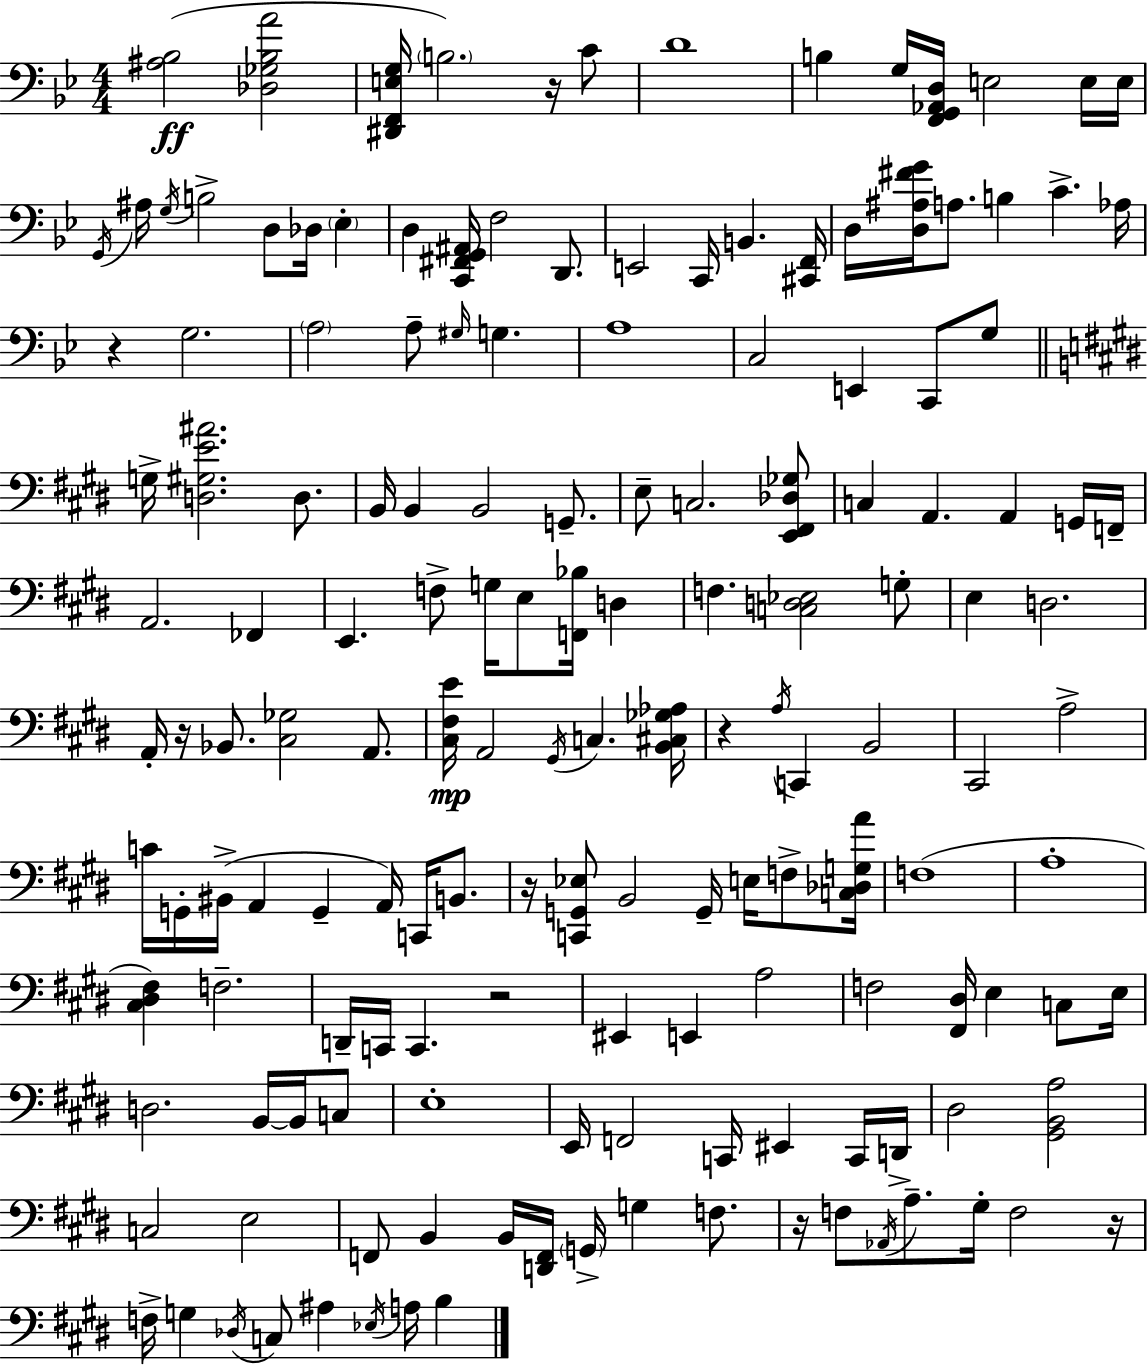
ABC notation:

X:1
T:
M:4/4
L:1/8
K:Bb clef=bass
(!ff![^A,B,]4 [_D,_G,B,=A]4 | [^D,,F,,=E,G,]/2 =B,6) z/2 C | D8 | =B,2 G,/2 [F,,G,,_A,,D,]/2 =E,4 =E,/2 =E,/2 |
{/G,,/2} ^A,/2 {/G,/2} !accent!=B,4 D, _D,/2 .E,2 | D,2 [C,,^F,,G,,^A,,]/2 =F,4 D,,3/2 | =E,,4 C,,/2 =B,,3 [^C,,F,,]/2 | D,/2 [D,^A,^FG]/2 =A,3/2 =B,2 !accent!C3 _A,/2 |
z2 G,6 | A,4 !tenuto!A, {^G,/2} =G,3 | A,8 | C,4 =E,,2 C,, G, ||
K:E clef=bass
!accent!=G,/2 [=D,^G,E^A]6 =D,3/2 | B,,/2 B,,2 B,,4 !tenuto!=G,,3/2 | !tenuto!E, =C,6 [E,,F,,_D,_G,] | =C,2 A,,3 A,,2 =G,,/2 !tenuto!=F,,/2 |
A,,6 _F,,2 | E,,3 !accent!=F, =G,/2 E, [=F,,_B,]/2 =D,2 | =F,3 [=C,=D,_E,]4 .=G, | E,2 =D,6 |
.A,,/2 z/2 _B,,3/2 [C,_G,]4 A,,3/2 | !mp![C,F,E]/2 A,,4 {/G,,/2} =C,3 [B,,^C,_G,_A,]/2 | z2 {/A,/2} =C,,2 B,,4 | C,,4 !accent!A,4 |
=C/2 .=G,,/2 (!accent!^B,,/2 A,,2 !tenuto!=G,,2 A,,/2) =C,,/2 =B,,3/2 | z/2 [=C,,=G,,_E,] B,,4 !tenuto!=G,,/2 =E,/2 !accent!=F, [=C,_D,=G,A]/2 | (=F,8 | .A,8 |
[C,D,F,]2) !tenuto!=F,6 | !tenuto!=D,,/2 =C,,/2 =C,,3 z4 | ^E,,2 =E,,2 A,4 | =F,4 [^F,,D,]/2 E,2 =C, E,/2 |
=D,6 B,,/2- B,,/2 =C, | .E,8 | E,,/2 =F,,4 =C,,/2 ^E,,2 =C,,/2 !accent!=D,,/2 | D,4 [G,,B,,A,]4 |
=C,4 E,4 | =F,, B,,2 B,,/2 [=D,,=F,,]/2 !accent!=G,,/2 =G,2 =F,3/2 | z/2 =F, {/_A,,/2} !tenuto!=A,3/2 .G,/2 =F,4 z/2 | !accent!=F,/2 =G,2 {/_D,/2} =C, ^A,2 {/_E,/2} =A,/2 B,2 |]